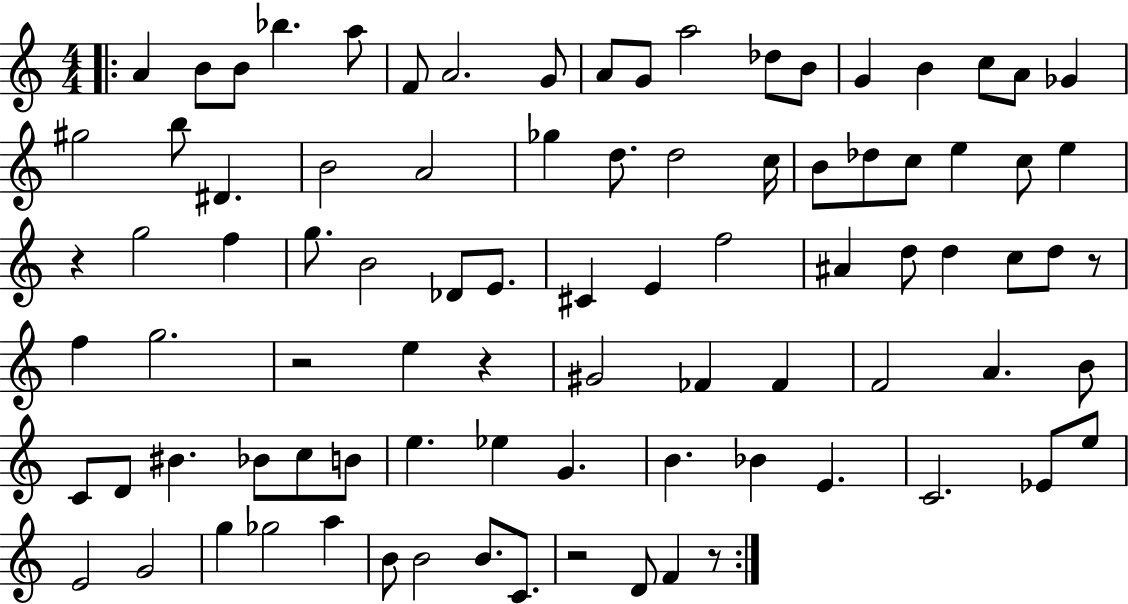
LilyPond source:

{
  \clef treble
  \numericTimeSignature
  \time 4/4
  \key c \major
  \repeat volta 2 { \bar ".|:" a'4 b'8 b'8 bes''4. a''8 | f'8 a'2. g'8 | a'8 g'8 a''2 des''8 b'8 | g'4 b'4 c''8 a'8 ges'4 | \break gis''2 b''8 dis'4. | b'2 a'2 | ges''4 d''8. d''2 c''16 | b'8 des''8 c''8 e''4 c''8 e''4 | \break r4 g''2 f''4 | g''8. b'2 des'8 e'8. | cis'4 e'4 f''2 | ais'4 d''8 d''4 c''8 d''8 r8 | \break f''4 g''2. | r2 e''4 r4 | gis'2 fes'4 fes'4 | f'2 a'4. b'8 | \break c'8 d'8 bis'4. bes'8 c''8 b'8 | e''4. ees''4 g'4. | b'4. bes'4 e'4. | c'2. ees'8 e''8 | \break e'2 g'2 | g''4 ges''2 a''4 | b'8 b'2 b'8. c'8. | r2 d'8 f'4 r8 | \break }
}